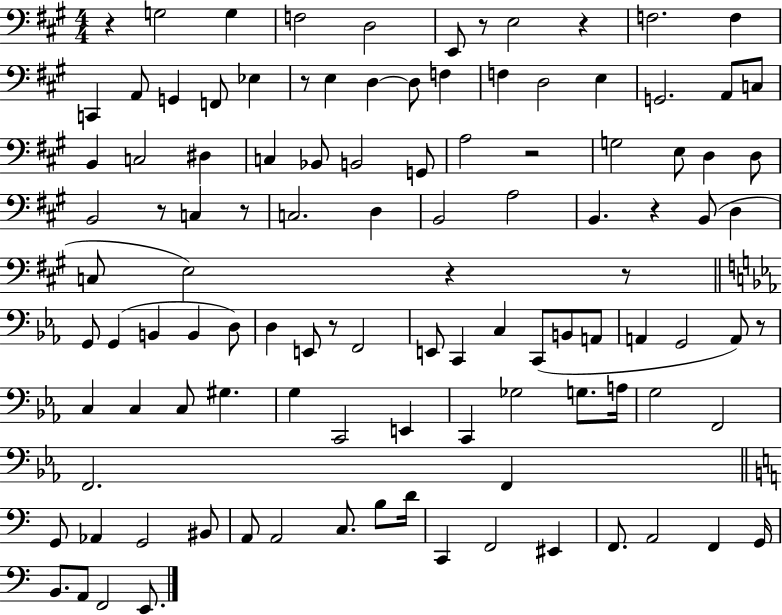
{
  \clef bass
  \numericTimeSignature
  \time 4/4
  \key a \major
  r4 g2 g4 | f2 d2 | e,8 r8 e2 r4 | f2. f4 | \break c,4 a,8 g,4 f,8 ees4 | r8 e4 d4~ d8 f4 | f4 d2 e4 | g,2. a,8 c8 | \break b,4 c2 dis4 | c4 bes,8 b,2 g,8 | a2 r2 | g2 e8 d4 d8 | \break b,2 r8 c4 r8 | c2. d4 | b,2 a2 | b,4. r4 b,8( d4 | \break c8 e2) r4 r8 | \bar "||" \break \key ees \major g,8 g,4( b,4 b,4 d8) | d4 e,8 r8 f,2 | e,8 c,4 c4 c,8( b,8 a,8 | a,4 g,2 a,8) r8 | \break c4 c4 c8 gis4. | g4 c,2 e,4 | c,4 ges2 g8. a16 | g2 f,2 | \break f,2. f,4 | \bar "||" \break \key a \minor g,8 aes,4 g,2 bis,8 | a,8 a,2 c8. b8 d'16 | c,4 f,2 eis,4 | f,8. a,2 f,4 g,16 | \break b,8. a,8 f,2 e,8. | \bar "|."
}